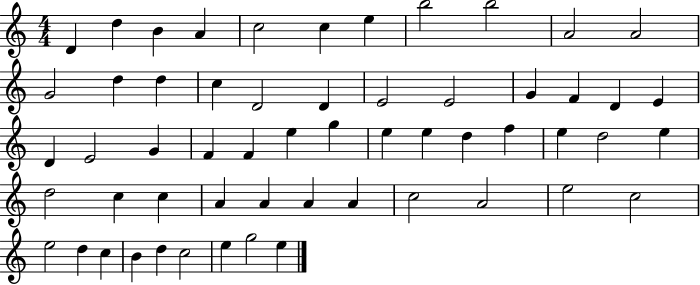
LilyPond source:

{
  \clef treble
  \numericTimeSignature
  \time 4/4
  \key c \major
  d'4 d''4 b'4 a'4 | c''2 c''4 e''4 | b''2 b''2 | a'2 a'2 | \break g'2 d''4 d''4 | c''4 d'2 d'4 | e'2 e'2 | g'4 f'4 d'4 e'4 | \break d'4 e'2 g'4 | f'4 f'4 e''4 g''4 | e''4 e''4 d''4 f''4 | e''4 d''2 e''4 | \break d''2 c''4 c''4 | a'4 a'4 a'4 a'4 | c''2 a'2 | e''2 c''2 | \break e''2 d''4 c''4 | b'4 d''4 c''2 | e''4 g''2 e''4 | \bar "|."
}